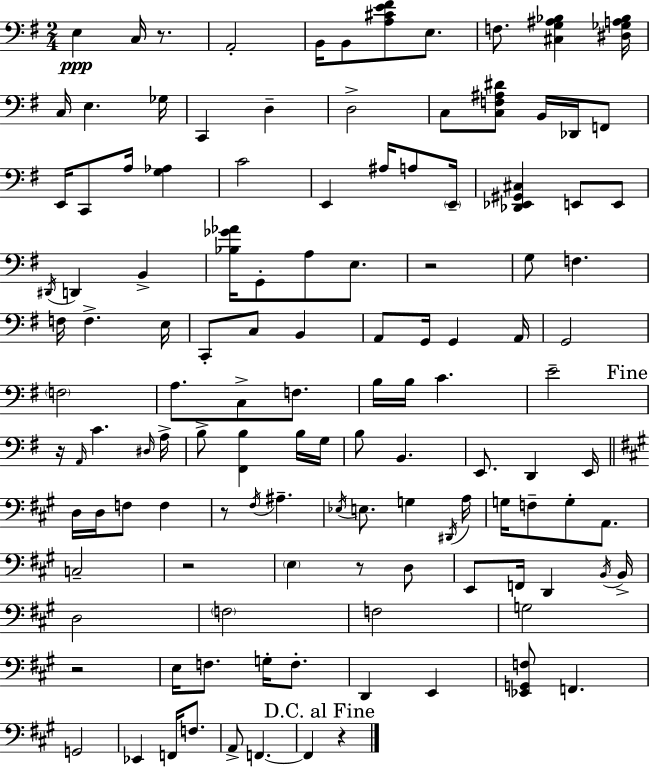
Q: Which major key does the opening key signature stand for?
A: G major